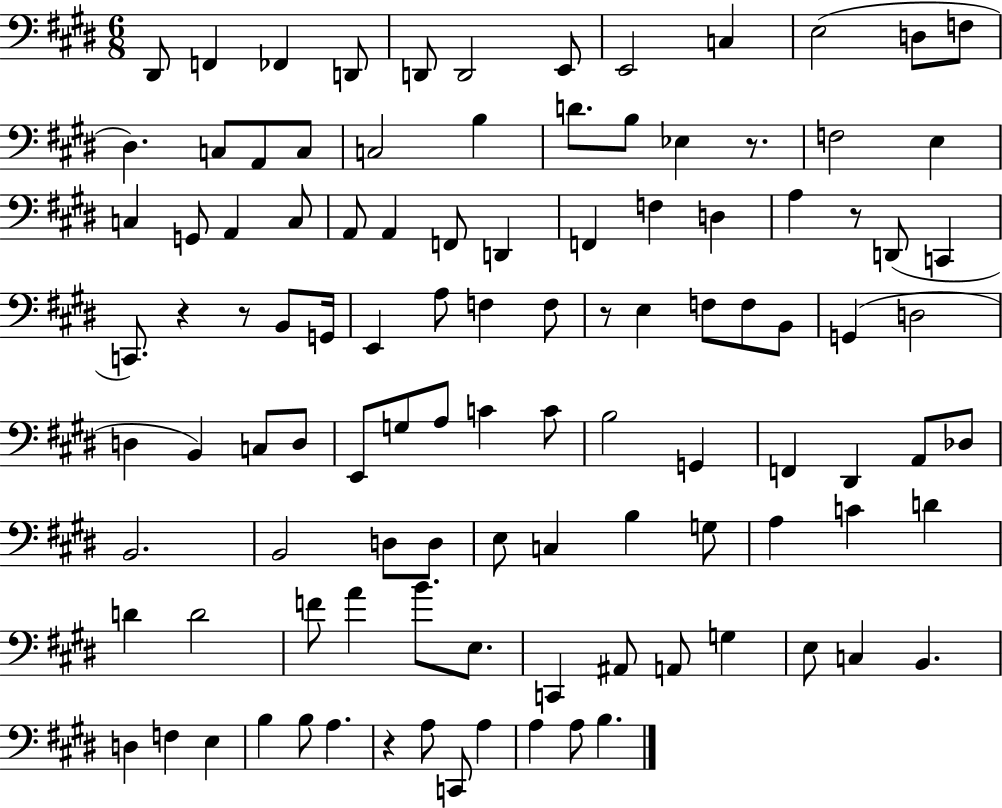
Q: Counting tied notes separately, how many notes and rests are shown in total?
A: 107